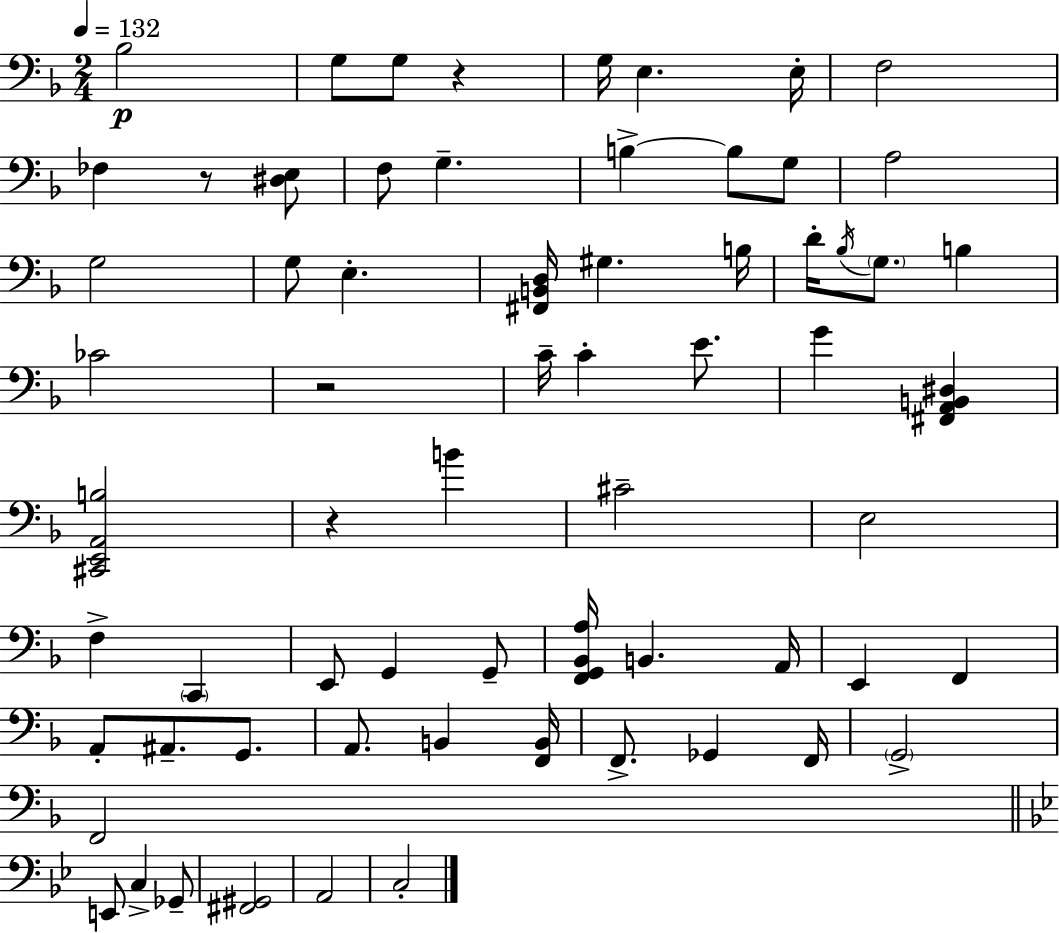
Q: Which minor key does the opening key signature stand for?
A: D minor